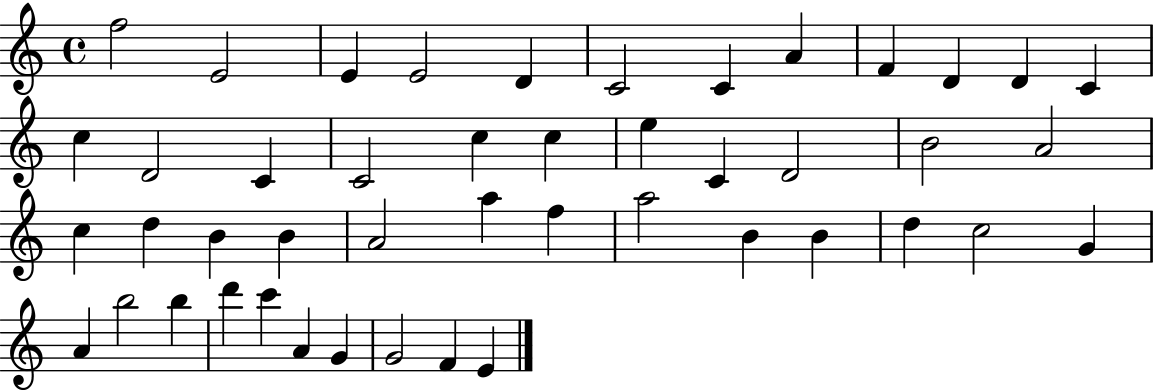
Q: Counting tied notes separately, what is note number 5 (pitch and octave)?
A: D4